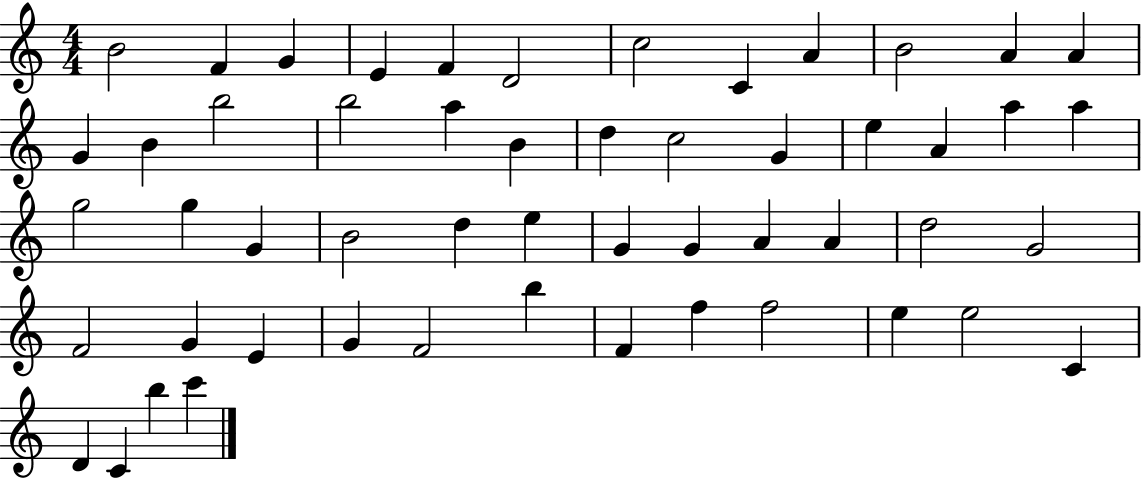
B4/h F4/q G4/q E4/q F4/q D4/h C5/h C4/q A4/q B4/h A4/q A4/q G4/q B4/q B5/h B5/h A5/q B4/q D5/q C5/h G4/q E5/q A4/q A5/q A5/q G5/h G5/q G4/q B4/h D5/q E5/q G4/q G4/q A4/q A4/q D5/h G4/h F4/h G4/q E4/q G4/q F4/h B5/q F4/q F5/q F5/h E5/q E5/h C4/q D4/q C4/q B5/q C6/q